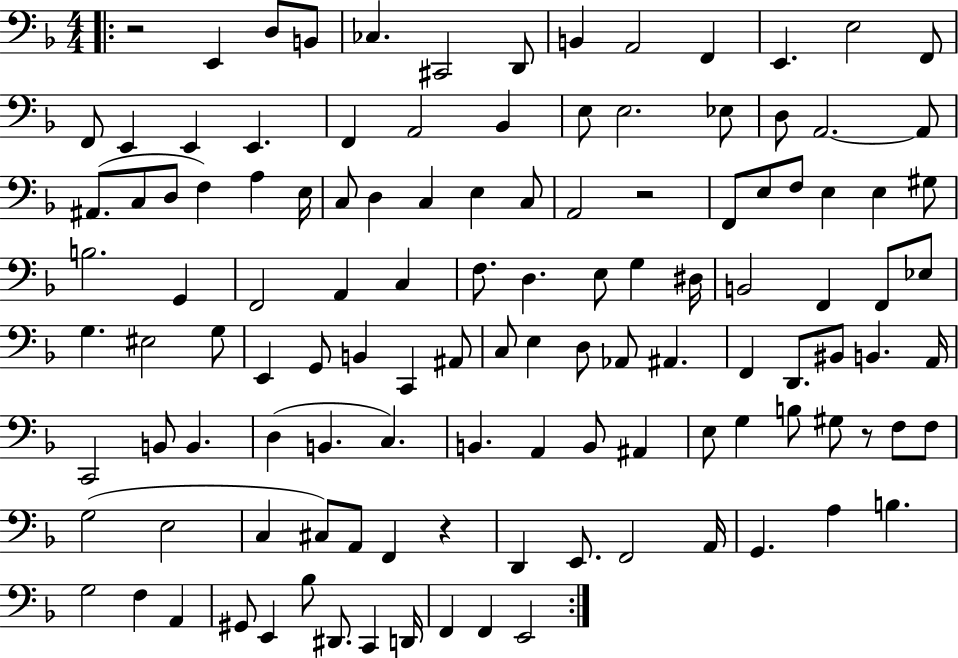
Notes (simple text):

R/h E2/q D3/e B2/e Cb3/q. C#2/h D2/e B2/q A2/h F2/q E2/q. E3/h F2/e F2/e E2/q E2/q E2/q. F2/q A2/h Bb2/q E3/e E3/h. Eb3/e D3/e A2/h. A2/e A#2/e. C3/e D3/e F3/q A3/q E3/s C3/e D3/q C3/q E3/q C3/e A2/h R/h F2/e E3/e F3/e E3/q E3/q G#3/e B3/h. G2/q F2/h A2/q C3/q F3/e. D3/q. E3/e G3/q D#3/s B2/h F2/q F2/e Eb3/e G3/q. E#3/h G3/e E2/q G2/e B2/q C2/q A#2/e C3/e E3/q D3/e Ab2/e A#2/q. F2/q D2/e. B#2/e B2/q. A2/s C2/h B2/e B2/q. D3/q B2/q. C3/q. B2/q. A2/q B2/e A#2/q E3/e G3/q B3/e G#3/e R/e F3/e F3/e G3/h E3/h C3/q C#3/e A2/e F2/q R/q D2/q E2/e. F2/h A2/s G2/q. A3/q B3/q. G3/h F3/q A2/q G#2/e E2/q Bb3/e D#2/e. C2/q D2/s F2/q F2/q E2/h